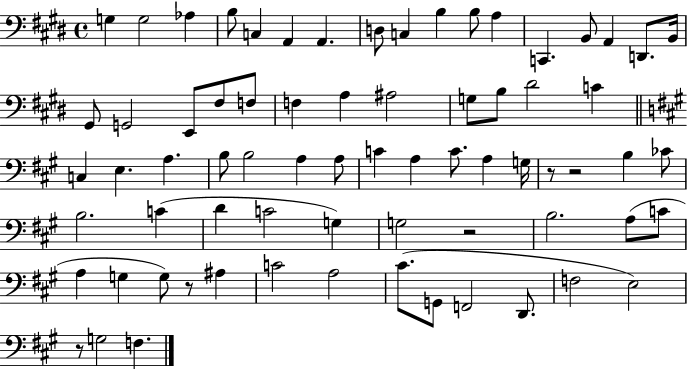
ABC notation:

X:1
T:
M:C
L:1/8
K:E clef=bass
=G,2 =G,4 _A,2 | B, =C,2 A,,2 A,,3 | =D, =C,2 B,2 B, A,2 | =C,,3 B,, A,,2 =D,,3/2 B,,/2 |
G,, =G,,4 E,, F, =F, | =F,2 A,2 ^A,4 | =G, B, D4 =C2 ||
K:A clef=bass
=C,2 E,3 A,3 | B, B,4 A,2 A, | =C2 A,2 =C3/2 A,2 =G,/2 | z z4 B,2 _C |
B,6 (=C2 | D2 =C4 =G,2) | =G,4 z4 | B,6 (A, =C |
A,2 =G,2 =G,) z ^A,2 | =C4 A,4 | (C3/2 =G,, =F,,4 D,,3/2 | =F,4 E,4) |
z =G,4 =F,3 |]